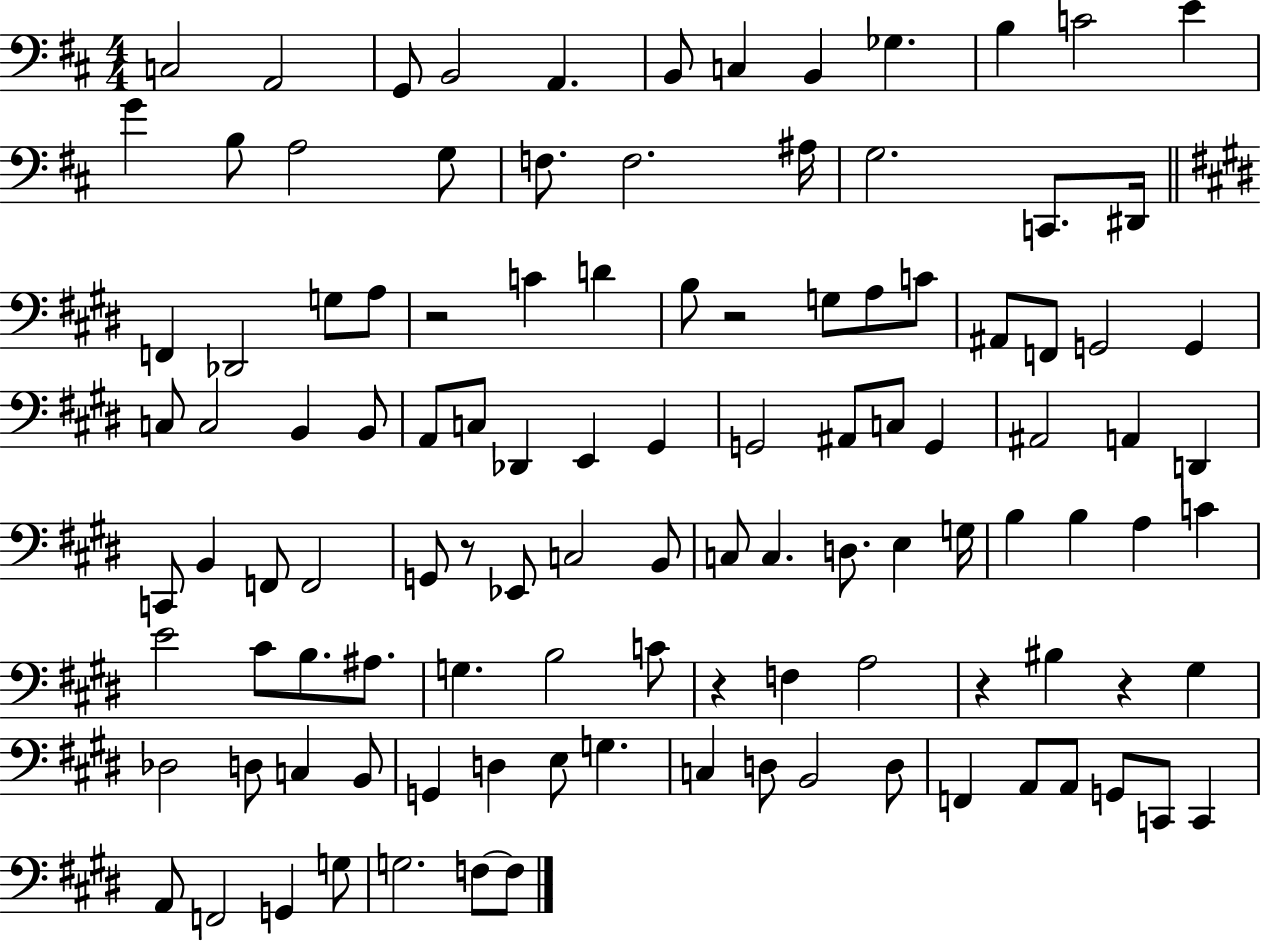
{
  \clef bass
  \numericTimeSignature
  \time 4/4
  \key d \major
  c2 a,2 | g,8 b,2 a,4. | b,8 c4 b,4 ges4. | b4 c'2 e'4 | \break g'4 b8 a2 g8 | f8. f2. ais16 | g2. c,8. dis,16 | \bar "||" \break \key e \major f,4 des,2 g8 a8 | r2 c'4 d'4 | b8 r2 g8 a8 c'8 | ais,8 f,8 g,2 g,4 | \break c8 c2 b,4 b,8 | a,8 c8 des,4 e,4 gis,4 | g,2 ais,8 c8 g,4 | ais,2 a,4 d,4 | \break c,8 b,4 f,8 f,2 | g,8 r8 ees,8 c2 b,8 | c8 c4. d8. e4 g16 | b4 b4 a4 c'4 | \break e'2 cis'8 b8. ais8. | g4. b2 c'8 | r4 f4 a2 | r4 bis4 r4 gis4 | \break des2 d8 c4 b,8 | g,4 d4 e8 g4. | c4 d8 b,2 d8 | f,4 a,8 a,8 g,8 c,8 c,4 | \break a,8 f,2 g,4 g8 | g2. f8~ f8 | \bar "|."
}